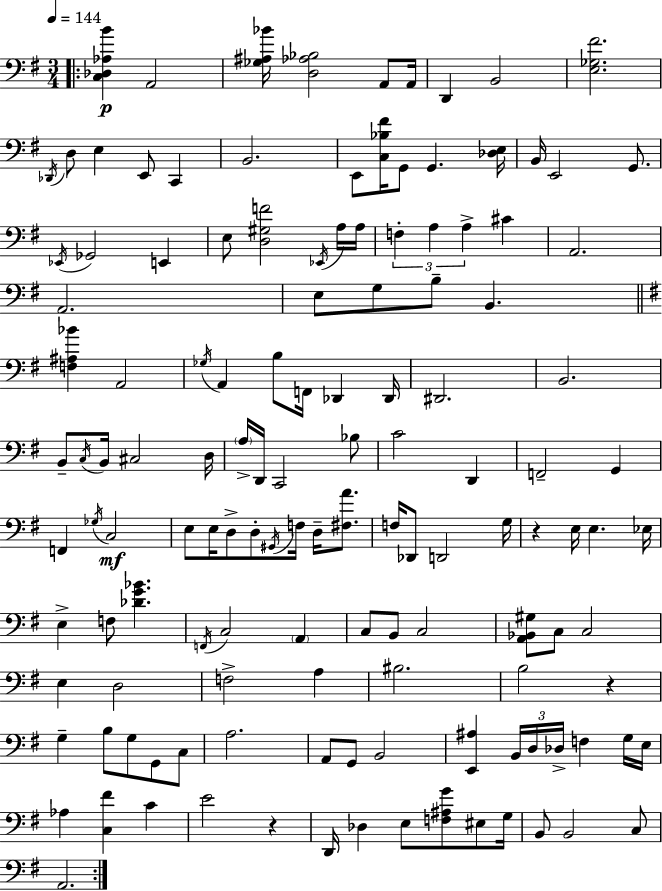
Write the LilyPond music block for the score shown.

{
  \clef bass
  \numericTimeSignature
  \time 3/4
  \key e \minor
  \tempo 4 = 144
  \repeat volta 2 { \bar ".|:" <c des aes b'>4\p a,2 | <ges ais bes'>16 <d aes bes>2 a,8 a,16 | d,4 b,2 | <e ges fis'>2. | \break \acciaccatura { des,16 } d8 e4 e,8 c,4 | b,2. | e,8 <c bes fis'>16 g,8 g,4. <des e>16 | b,16 e,2 g,8. | \break \acciaccatura { ees,16 } ges,2 e,4 | e8 <d gis f'>2 \acciaccatura { ees,16 } a16 a16 | \tuplet 3/2 { f4-. a4 a4-> } cis'4 | a,2. | \break a,2. | e8 g8 b8-- b,4. | \bar "||" \break \key g \major <f ais bes'>4 a,2 | \acciaccatura { ges16 } a,4 b8 f,16 des,4 des,16 | dis,2. | b,2. | \break b,8-- \acciaccatura { c16 } b,16 cis2 d16 | \parenthesize a16-> d,16 c,2 bes8 | c'2 d,4 | f,2-- g,4 | \break f,4 \acciaccatura { ges16 } c2\mf | e8 e16 d8-> d8-. \acciaccatura { gis,16 } f16 d16-- <fis a'>8. | f16 des,8 d,2 g16 | r4 e16 e4. ees16 | \break e4-> f8 <des' g' bes'>4. | \acciaccatura { f,16 } c2 \parenthesize a,4 | c8 b,8 c2 | <a, bes, gis>8 c8 c2 | \break e4 d2 | f2-> a4 | bis2. | b2 r4 | \break g4-- b8 g8 g,8 c8 | a2. | a,8 g,8 b,2 | <e, ais>4 \tuplet 3/2 { b,16 d16 des16-> } f4 g16 e16 | \break aes4 <c fis'>4 c'4 | e'2 r4 | d,16 des4 e8 <f ais g'>8 eis8 g16 | b,8 b,2 c8 | \break a,2. | }
}